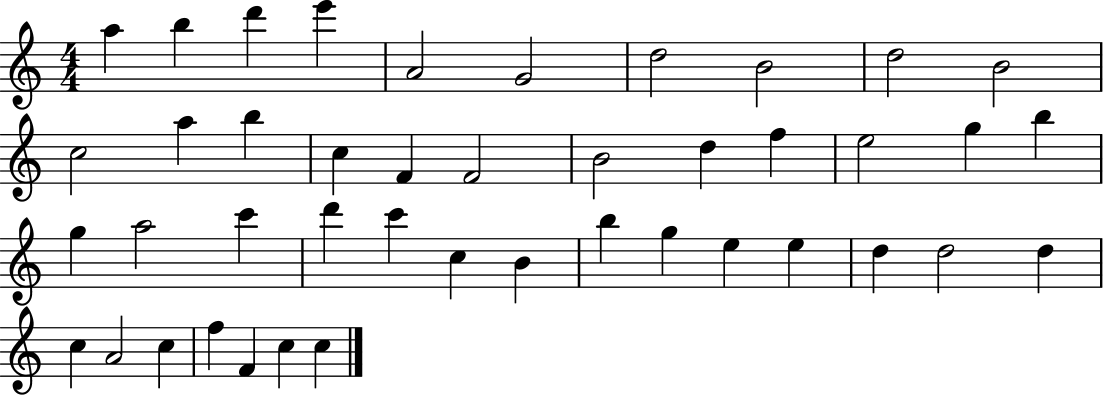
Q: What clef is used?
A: treble